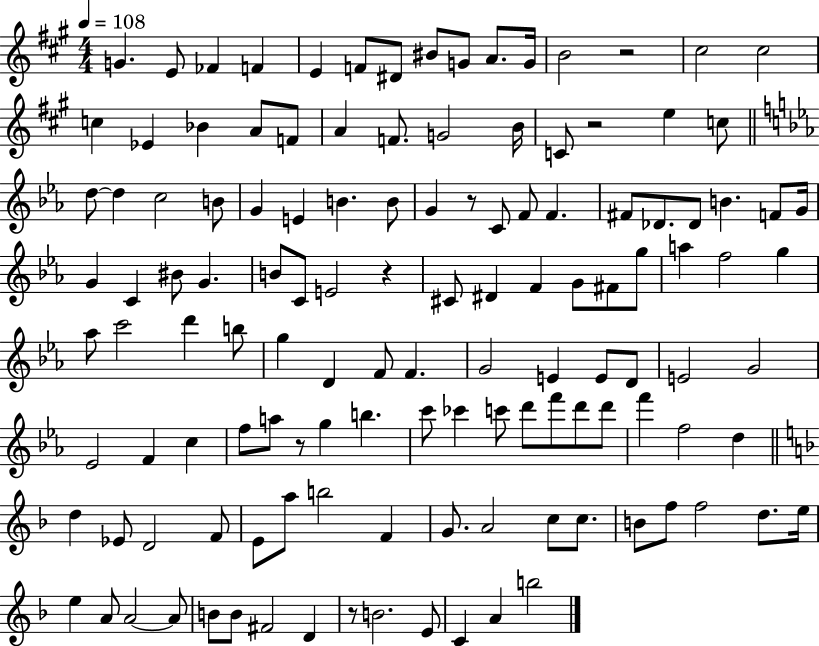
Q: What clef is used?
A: treble